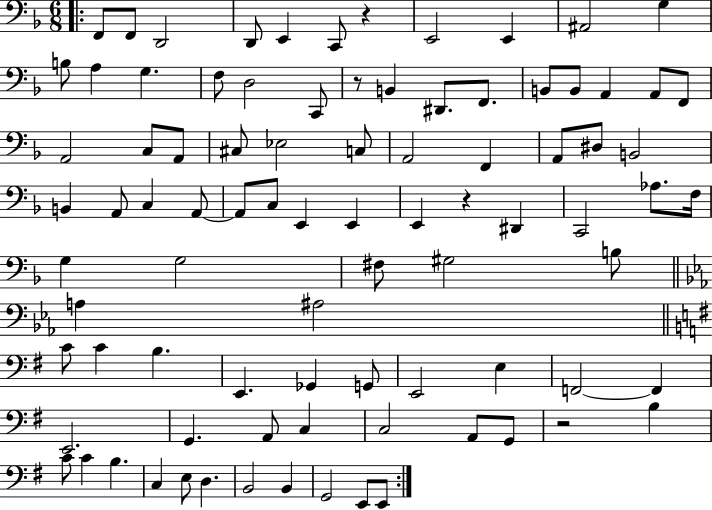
{
  \clef bass
  \numericTimeSignature
  \time 6/8
  \key f \major
  \repeat volta 2 { \bar ".|:" f,8 f,8 d,2 | d,8 e,4 c,8 r4 | e,2 e,4 | ais,2 g4 | \break b8 a4 g4. | f8 d2 c,8 | r8 b,4 dis,8. f,8. | b,8 b,8 a,4 a,8 f,8 | \break a,2 c8 a,8 | cis8 ees2 c8 | a,2 f,4 | a,8 dis8 b,2 | \break b,4 a,8 c4 a,8~ | a,8 c8 e,4 e,4 | e,4 r4 dis,4 | c,2 aes8. f16 | \break g4 g2 | fis8 gis2 b8 | \bar "||" \break \key c \minor a4 ais2 | \bar "||" \break \key g \major c'8 c'4 b4. | e,4. ges,4 g,8 | e,2 e4 | f,2~ f,4 | \break e,2. | g,4. a,8 c4 | c2 a,8 g,8 | r2 b4 | \break c'8 c'4 b4. | c4 e8 d4. | b,2 b,4 | g,2 e,8 e,8 | \break }
}